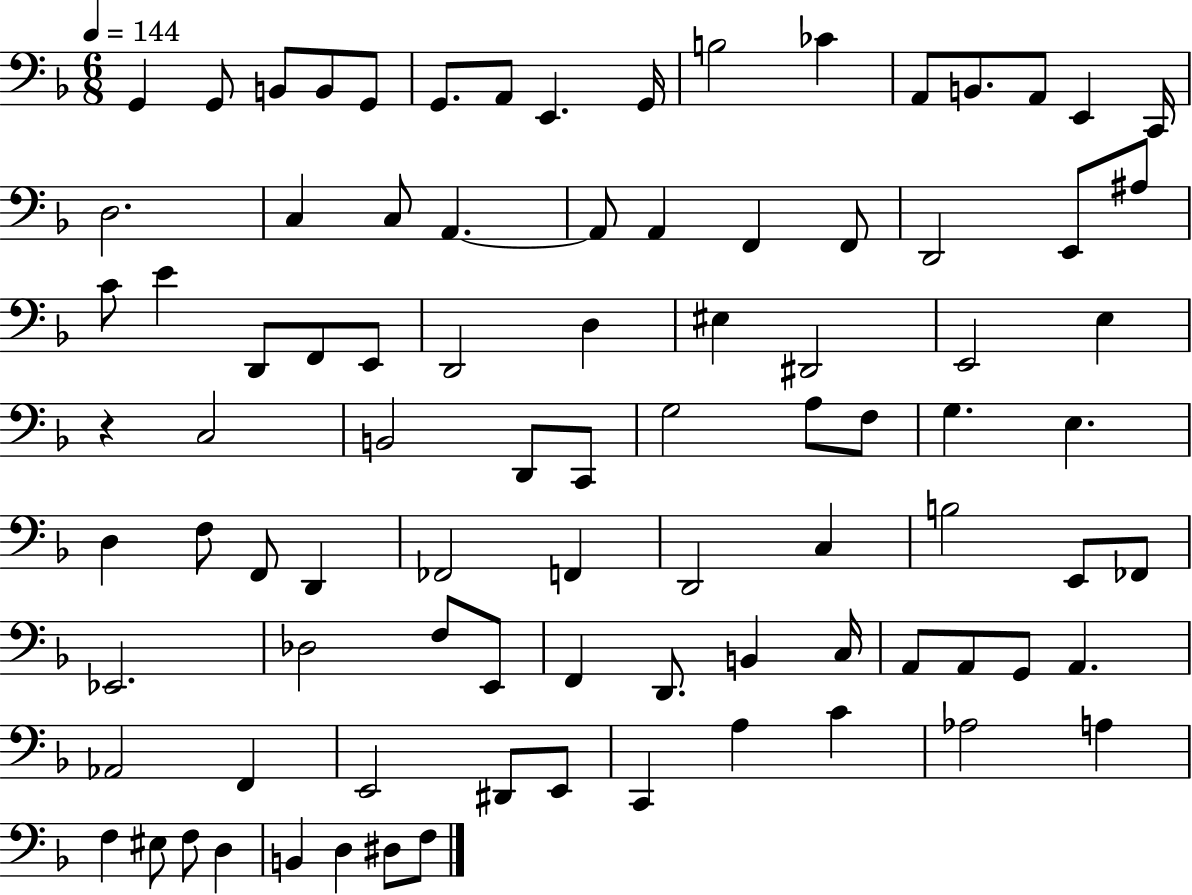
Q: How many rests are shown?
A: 1